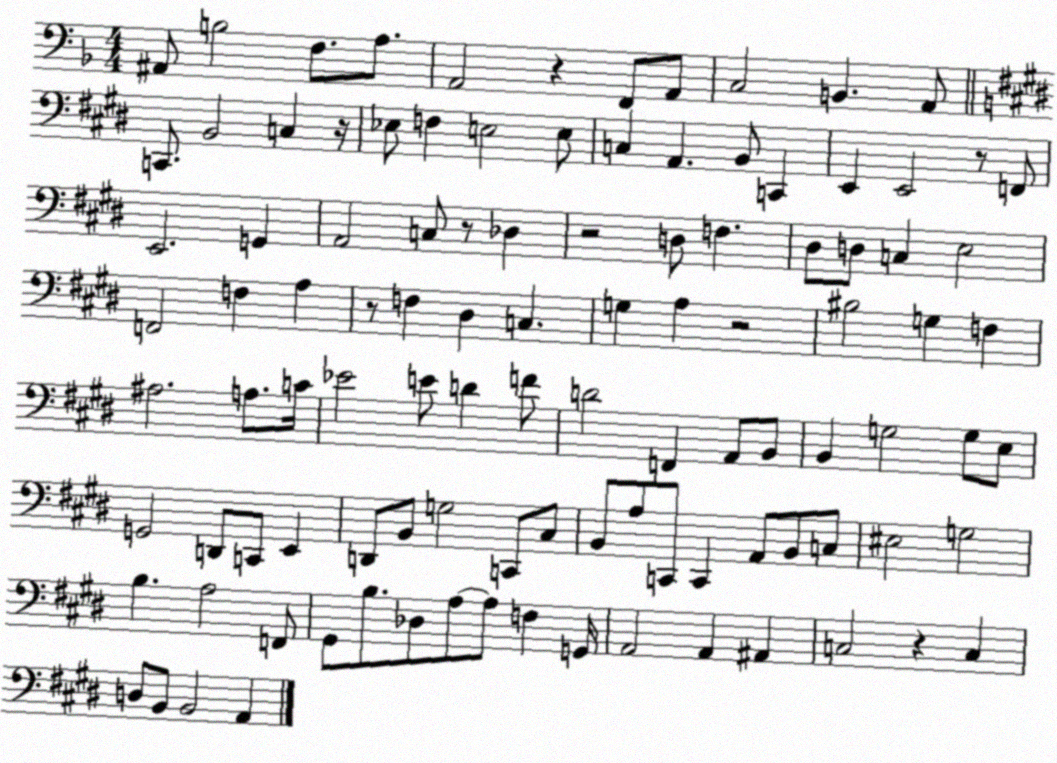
X:1
T:
M:4/4
L:1/8
K:F clef=bass
^A,, =B,4 F,3/2 =A,3/2 | A,,4 z2 F,, A,, | C,4 =B,,3 A,, ||
K:E clef=bass
=C,,3/2 B,,4 =C,2 z/2 | _E, =F,2 =E,4 =E, | =C,2 A,,3 B,, =C,,2 | E,,2 E,,4 z =F,, |
E,,6 =G,,2 | A,,4 =C, z _D,2 | z4 =D, =F,3 | D, =D, =C,2 E,4 |
=F,,4 =F,2 A,2 | z =F,2 D,2 =C,3 | =G,2 A,2 z4 | ^B,4 =G,2 =F,2 |
^A,6 =A,3/2 =C/2 | _E4 =E =D2 =F | =D4 =F,,2 A,, B,, | B,,2 =G,4 =G, E, |
=G,,4 =D,, =C,, E,,2 | =D,, B,, =G,4 =C,, ^C, | B,, A, =C,, =C,,2 A,, B,, =C, | ^E,4 =G,4 |
B,3 A,4 =F,, | G,, B,3/2 _D, A,- A, =F,2 =G,,/2 | A,,4 A,,2 ^A,,2 | =C,4 z2 =C,2 |
=D, B,, B,,4 A,,2 |]